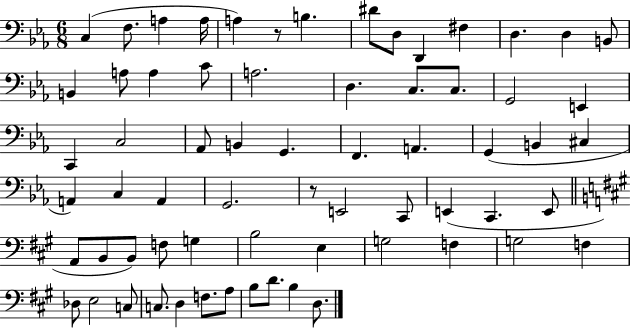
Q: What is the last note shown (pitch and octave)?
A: D3